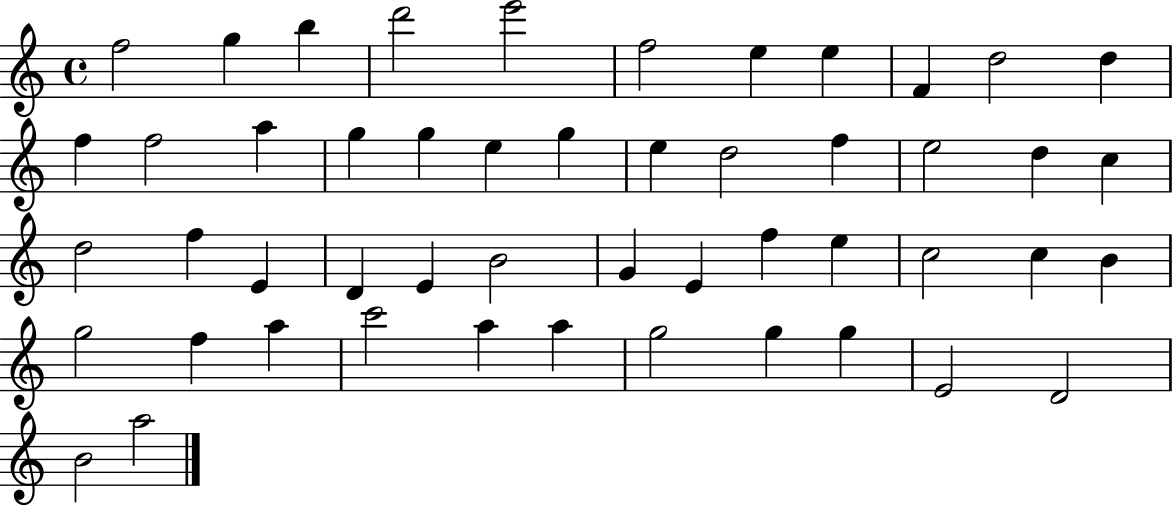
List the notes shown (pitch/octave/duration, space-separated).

F5/h G5/q B5/q D6/h E6/h F5/h E5/q E5/q F4/q D5/h D5/q F5/q F5/h A5/q G5/q G5/q E5/q G5/q E5/q D5/h F5/q E5/h D5/q C5/q D5/h F5/q E4/q D4/q E4/q B4/h G4/q E4/q F5/q E5/q C5/h C5/q B4/q G5/h F5/q A5/q C6/h A5/q A5/q G5/h G5/q G5/q E4/h D4/h B4/h A5/h